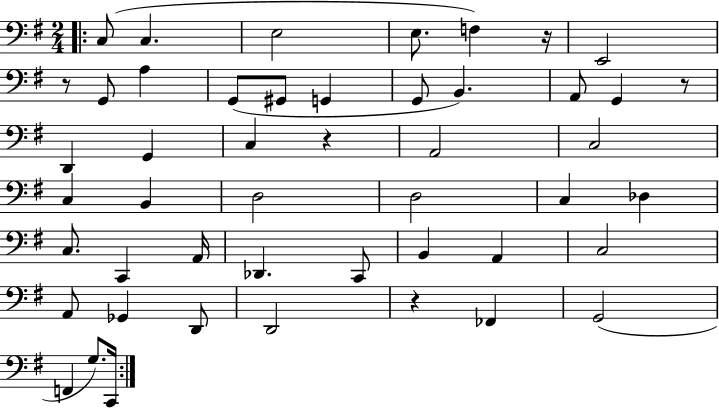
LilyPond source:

{
  \clef bass
  \numericTimeSignature
  \time 2/4
  \key g \major
  \repeat volta 2 { \bar ".|:" c8( c4. | e2 | e8. f4) r16 | e,2 | \break r8 g,8 a4 | g,8( gis,8 g,4 | g,8 b,4.) | a,8 g,4 r8 | \break d,4 g,4 | c4 r4 | a,2 | c2 | \break c4 b,4 | d2 | d2 | c4 des4 | \break c8. c,4 a,16 | des,4. c,8 | b,4 a,4 | c2 | \break a,8 ges,4 d,8 | d,2 | r4 fes,4 | g,2( | \break f,4 g8.) c,16 | }
}